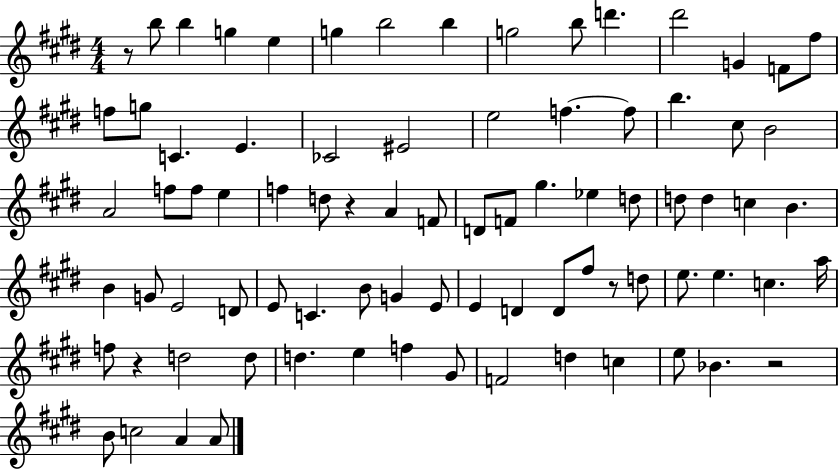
X:1
T:
M:4/4
L:1/8
K:E
z b b2 =g2 e2 | =g2 b4 b2 | =g4 b =d'3 | d'4 =G2 =F ^f |
=f =g =C3 E3 | _C4 ^E4 | e4 =f3- =f | b3 c B4 |
A4 =f =f e2 | =f2 =d z2 A2 =F | =D =F g3 _e2 =d | =d =d2 =c2 B3 |
B2 =G E4 =D | E =C3 B =G2 E | E2 =D2 =D f z =d | e3/2 e3 =c3 a/2 |
=f z2 =d4 =d | =d3 e2 =f2 G | =F4 =d2 =c2 | e _B3 z4 |
B =c4 A2 A |]